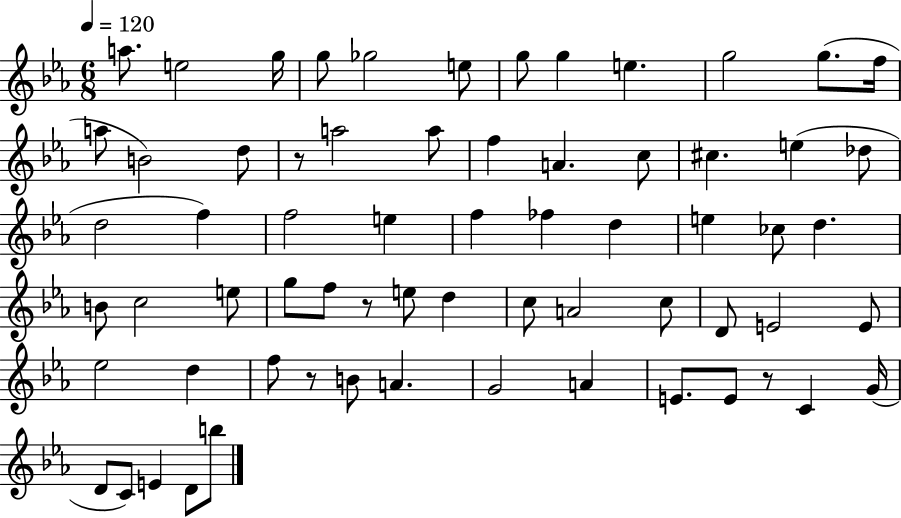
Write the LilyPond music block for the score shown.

{
  \clef treble
  \numericTimeSignature
  \time 6/8
  \key ees \major
  \tempo 4 = 120
  a''8. e''2 g''16 | g''8 ges''2 e''8 | g''8 g''4 e''4. | g''2 g''8.( f''16 | \break a''8 b'2) d''8 | r8 a''2 a''8 | f''4 a'4. c''8 | cis''4. e''4( des''8 | \break d''2 f''4) | f''2 e''4 | f''4 fes''4 d''4 | e''4 ces''8 d''4. | \break b'8 c''2 e''8 | g''8 f''8 r8 e''8 d''4 | c''8 a'2 c''8 | d'8 e'2 e'8 | \break ees''2 d''4 | f''8 r8 b'8 a'4. | g'2 a'4 | e'8. e'8 r8 c'4 g'16( | \break d'8 c'8) e'4 d'8 b''8 | \bar "|."
}